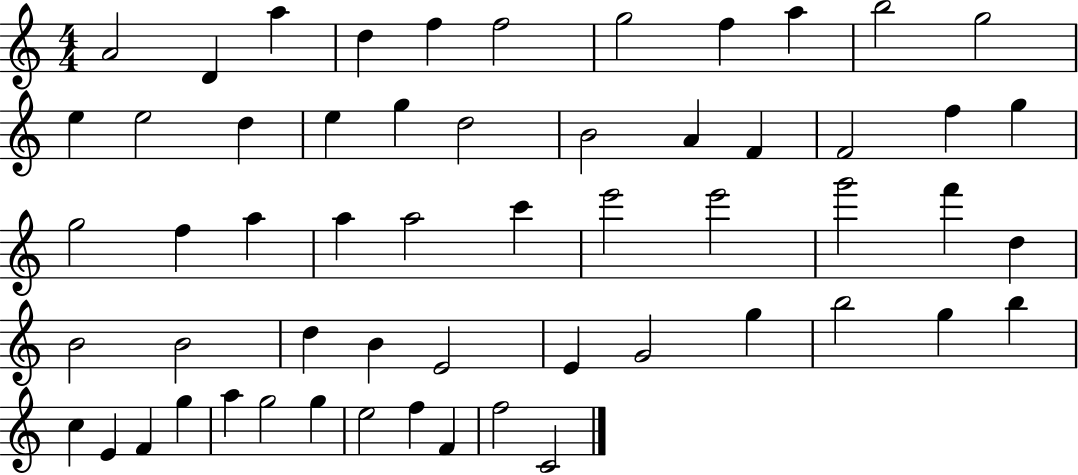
X:1
T:
M:4/4
L:1/8
K:C
A4 D2 a2 | d2 f2 f4 | g4 f2 a2 | b4 g4 |
e2 e4 d2 | e2 g2 d4 | B4 A2 F2 | F4 f2 g2 |
g4 f2 a2 | a2 a4 c'2 | e'4 e'4 | g'4 f'2 d2 |
B4 B4 | d2 B2 E4 | E2 G4 g2 | b4 g2 b2 |
c2 E2 F2 g2 | a2 g4 g2 | e4 f2 F2 | f4 C4 |]